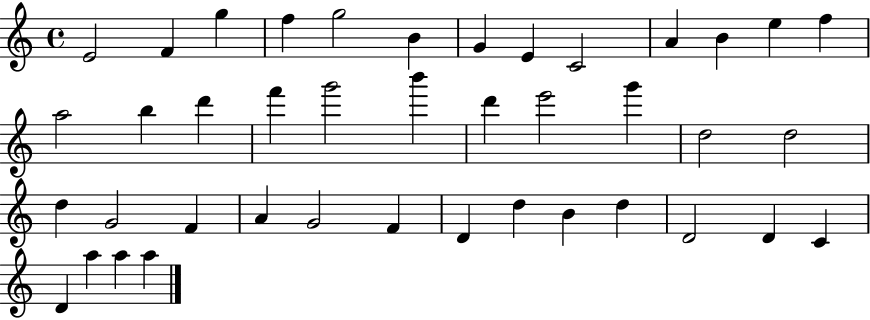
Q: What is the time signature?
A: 4/4